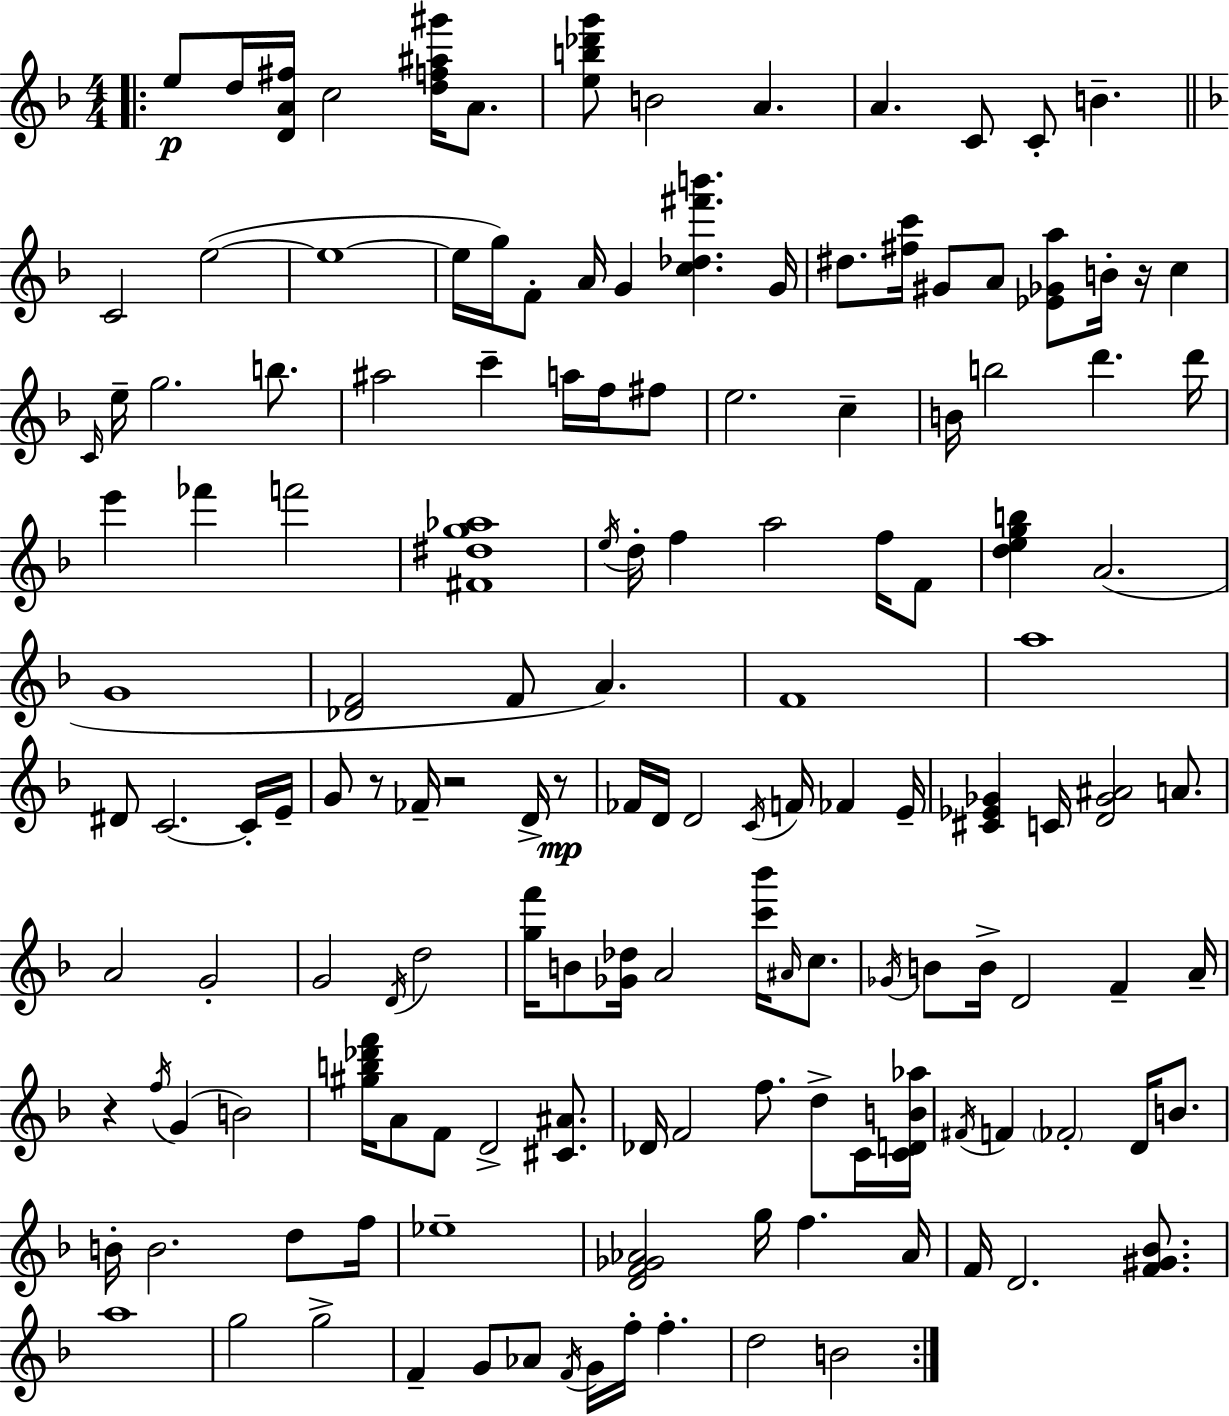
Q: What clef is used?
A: treble